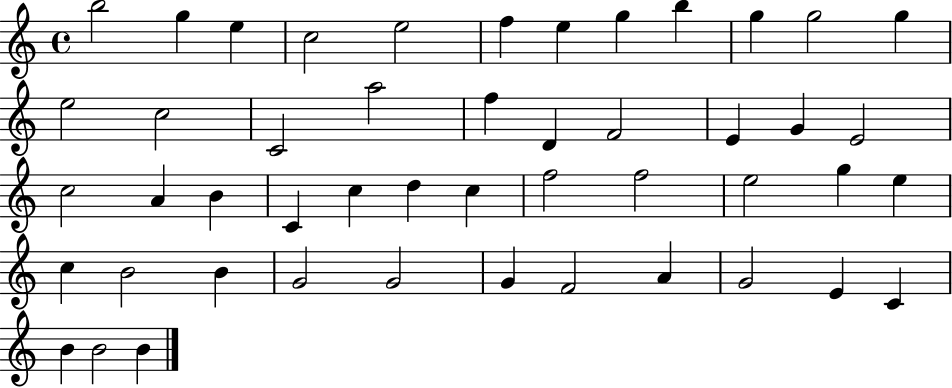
B5/h G5/q E5/q C5/h E5/h F5/q E5/q G5/q B5/q G5/q G5/h G5/q E5/h C5/h C4/h A5/h F5/q D4/q F4/h E4/q G4/q E4/h C5/h A4/q B4/q C4/q C5/q D5/q C5/q F5/h F5/h E5/h G5/q E5/q C5/q B4/h B4/q G4/h G4/h G4/q F4/h A4/q G4/h E4/q C4/q B4/q B4/h B4/q